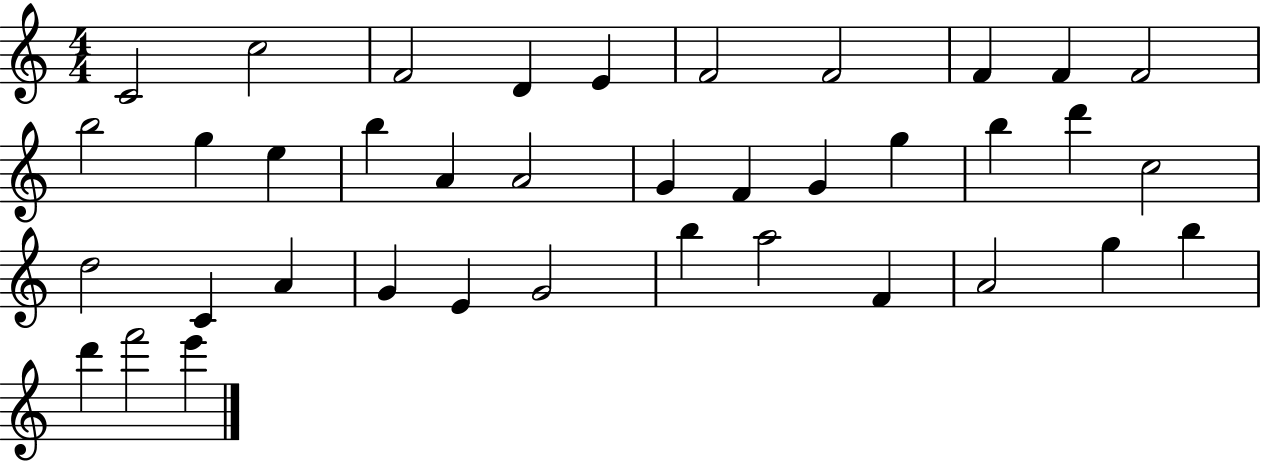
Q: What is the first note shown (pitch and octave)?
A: C4